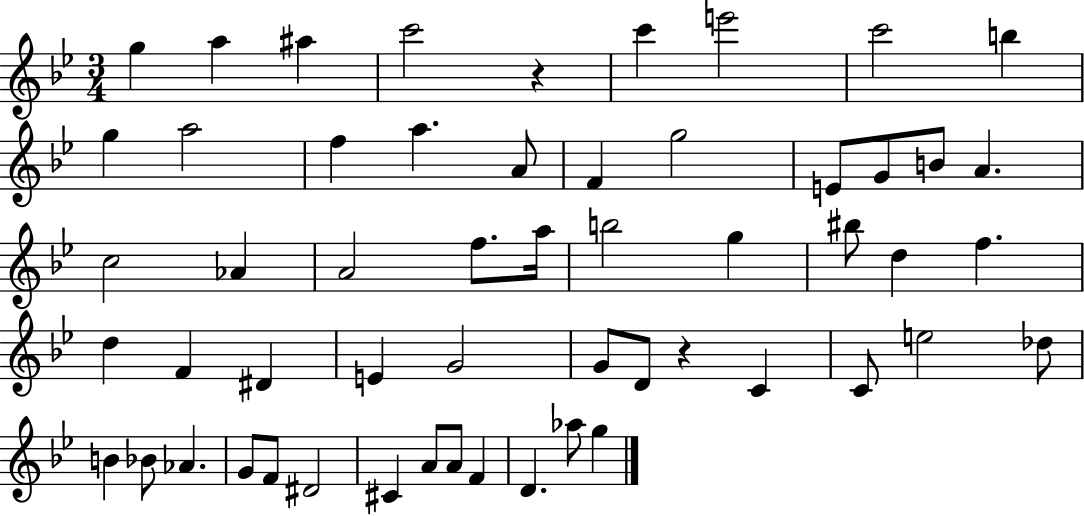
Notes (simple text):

G5/q A5/q A#5/q C6/h R/q C6/q E6/h C6/h B5/q G5/q A5/h F5/q A5/q. A4/e F4/q G5/h E4/e G4/e B4/e A4/q. C5/h Ab4/q A4/h F5/e. A5/s B5/h G5/q B#5/e D5/q F5/q. D5/q F4/q D#4/q E4/q G4/h G4/e D4/e R/q C4/q C4/e E5/h Db5/e B4/q Bb4/e Ab4/q. G4/e F4/e D#4/h C#4/q A4/e A4/e F4/q D4/q. Ab5/e G5/q